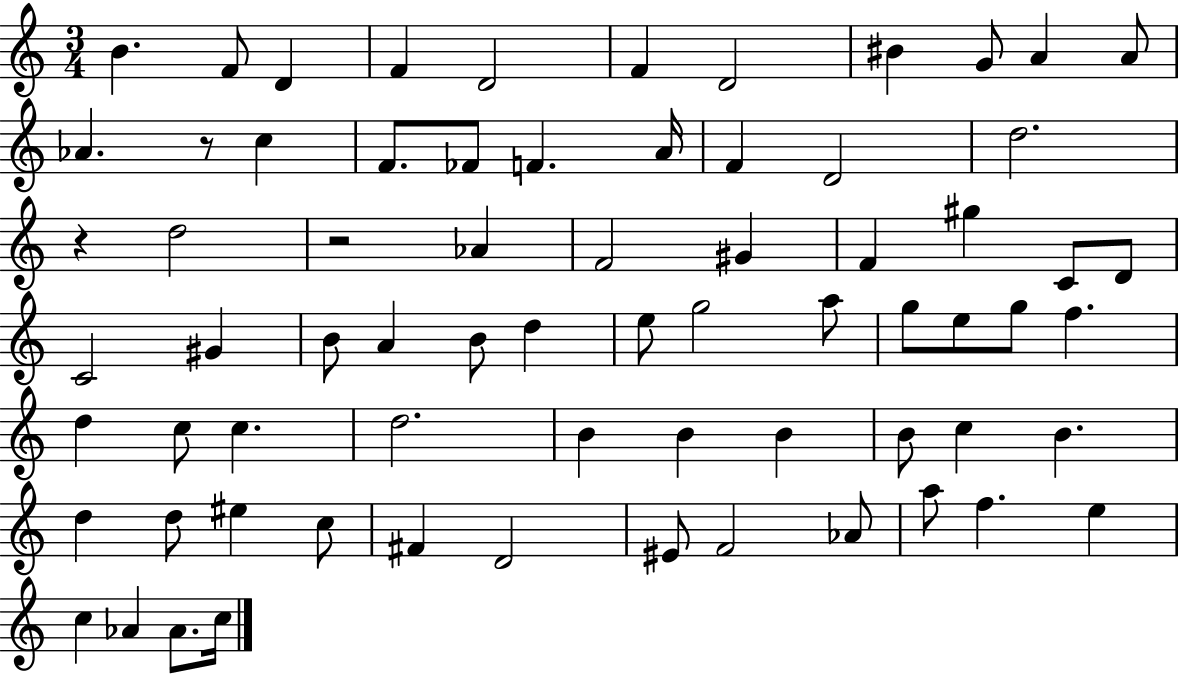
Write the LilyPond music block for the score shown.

{
  \clef treble
  \numericTimeSignature
  \time 3/4
  \key c \major
  b'4. f'8 d'4 | f'4 d'2 | f'4 d'2 | bis'4 g'8 a'4 a'8 | \break aes'4. r8 c''4 | f'8. fes'8 f'4. a'16 | f'4 d'2 | d''2. | \break r4 d''2 | r2 aes'4 | f'2 gis'4 | f'4 gis''4 c'8 d'8 | \break c'2 gis'4 | b'8 a'4 b'8 d''4 | e''8 g''2 a''8 | g''8 e''8 g''8 f''4. | \break d''4 c''8 c''4. | d''2. | b'4 b'4 b'4 | b'8 c''4 b'4. | \break d''4 d''8 eis''4 c''8 | fis'4 d'2 | eis'8 f'2 aes'8 | a''8 f''4. e''4 | \break c''4 aes'4 aes'8. c''16 | \bar "|."
}